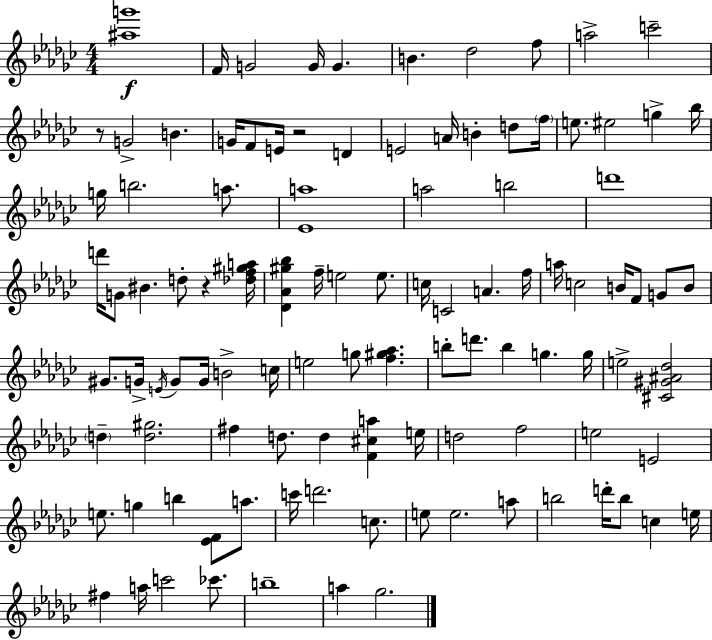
X:1
T:
M:4/4
L:1/8
K:Ebm
!f![^a=g']8 | F/2 =G4 =G/2 =G3 | =B3 d4 f | !accent!=a4 !tenuto!=c'4 |
z !accent!=G4 =B3 | =G/2 F =E/2 z4 =D2 | =E4 =A/2 .=B2 =d f/2 | =e3/2 ^e4 !accent!=g2 b/2 |
=g/2 =b6 =a3/2 | [E=a]8 | =a4 =b4 | =d'8 |
=d'/2 =G ^B3 .=d z2 [_df^g=a]/2 | [DA^gb]2 !tenuto!f/2 =e4 =e3/2 | =c/2 =C4 =A3 f/2 | =a/2 =c4 =B/2 F =G =B |
^G3/2 !accent!=G/2 {/=E/2} =G =G/2 !accent!=B4 =c/2 | =e4 =g [f^ga]3 | .=b =d'3/2 =b2 =g3 =g/2 | !accent!=e4 [^C^G^Ad]4 |
!tenuto!=d2 [=d^g]6 | ^f2 =d3/2 =d2 [=F^c=a]2 =e/2 | =d4 f4 | =e4 =E4 |
=e3/2 =g2 =b2 [_EF] =a3/2 | =c'/2 =d'6 =c3/2 | =e =e6 =a | =b4 .=d'/2 =b =c2 =e/2 |
^f2 =a/2 =c'4 _c'3/2 | !tenuto!=b8 | =a2 g6 |]